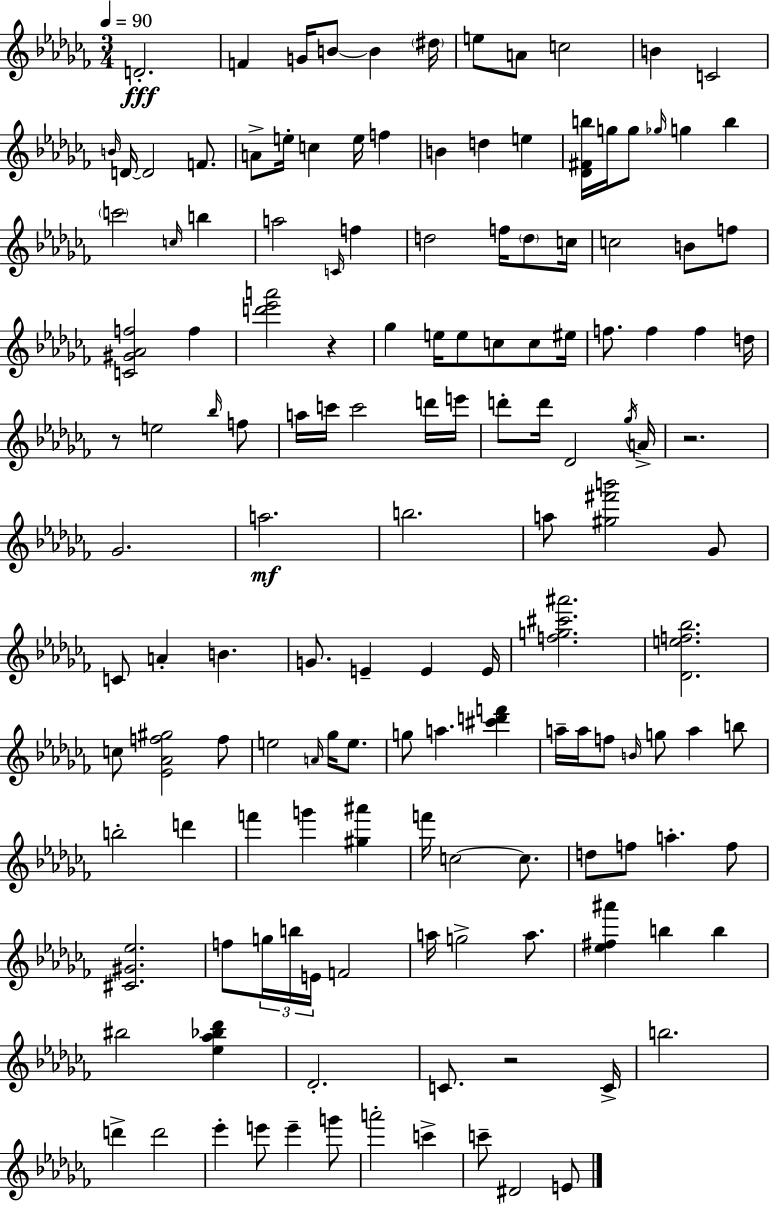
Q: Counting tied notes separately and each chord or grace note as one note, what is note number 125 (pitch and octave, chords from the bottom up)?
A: B#5